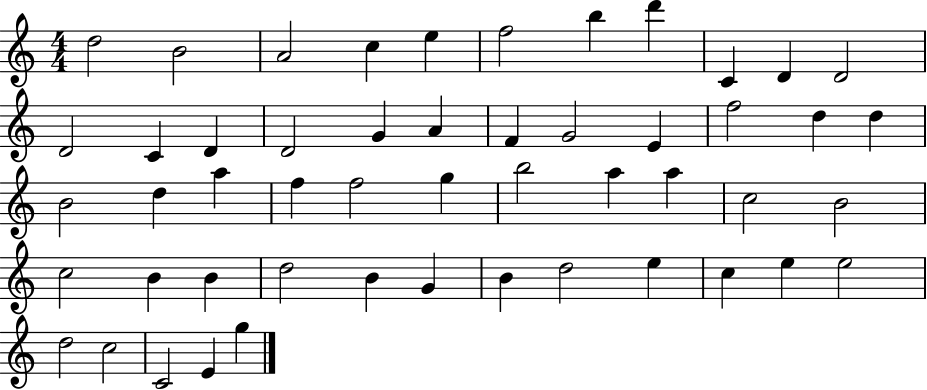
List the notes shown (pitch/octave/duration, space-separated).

D5/h B4/h A4/h C5/q E5/q F5/h B5/q D6/q C4/q D4/q D4/h D4/h C4/q D4/q D4/h G4/q A4/q F4/q G4/h E4/q F5/h D5/q D5/q B4/h D5/q A5/q F5/q F5/h G5/q B5/h A5/q A5/q C5/h B4/h C5/h B4/q B4/q D5/h B4/q G4/q B4/q D5/h E5/q C5/q E5/q E5/h D5/h C5/h C4/h E4/q G5/q